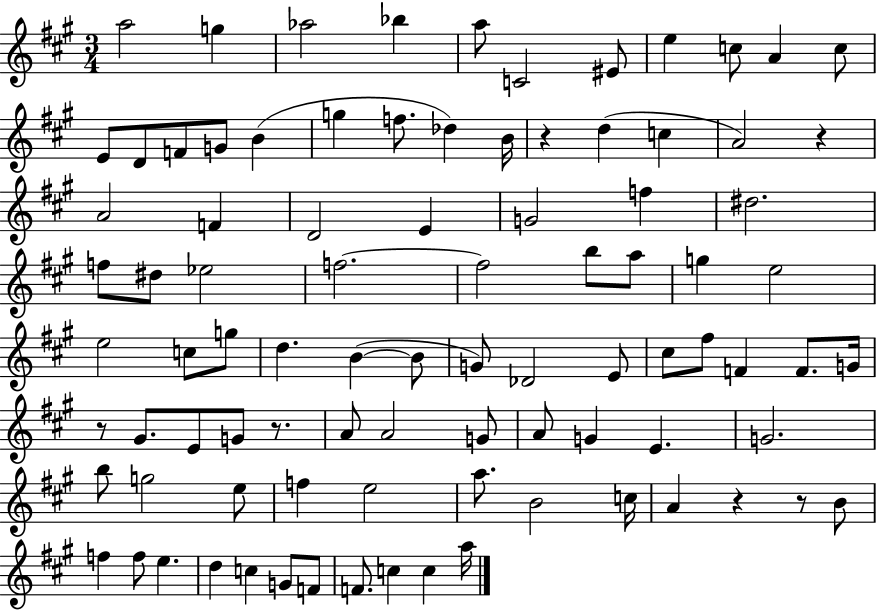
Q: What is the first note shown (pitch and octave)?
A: A5